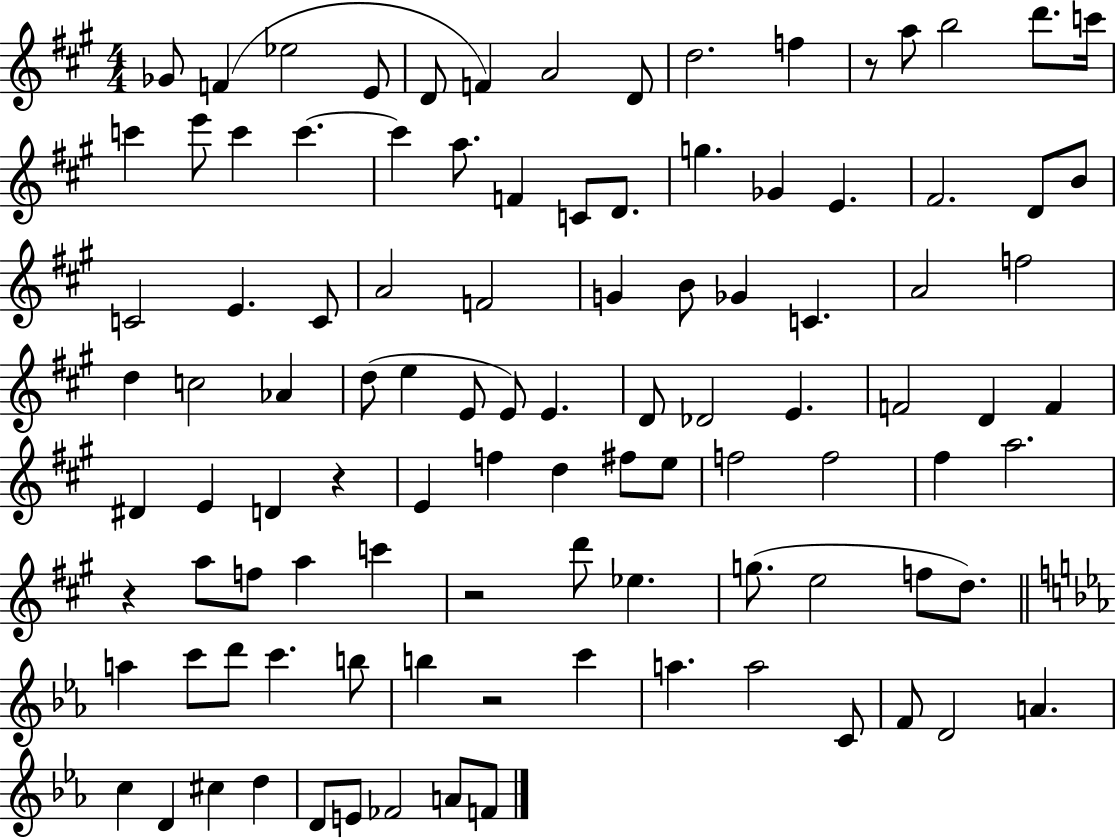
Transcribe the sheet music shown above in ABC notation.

X:1
T:
M:4/4
L:1/8
K:A
_G (=F2 _e4 =E | D =F2) A4 D | d6 =f2 | z a b4 d'3/2 =c'/2 |
=c'2 e' =c'2 =c'3- | =c'2 a3/2 =F2 =C D3/2 | =g3 _G2 E3 | F6 D B |
=C4 E3 =C | A4 =F4 | =G2 B _G2 =C3 | A4 =f4 |
d2 =c4 _A2 | (d e2 E E) E3 | D _D4 E3 | =F4 D2 =F2 |
^D2 E2 =D2 z2 | E2 =f2 d2 ^f e | =f4 =f4 | f2 a6 |
z2 a =f a2 =c'2 | z4 d' _e3 | (=g3/2 e4 =f d3/2) ||
K:Eb
=a2 c' d' c'3 =b | =b2 z4 c'2 | =a3 =a4 C | F D4 =A3 |
c2 D2 ^c2 d2 | D =E _F4 =A =F |]